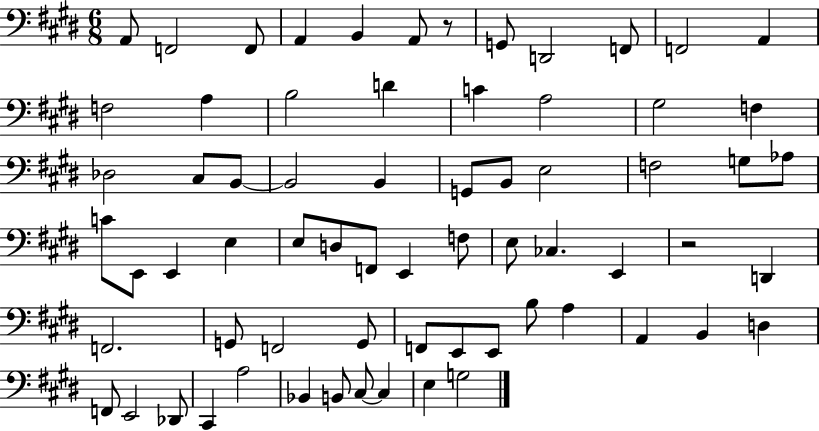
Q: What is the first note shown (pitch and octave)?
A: A2